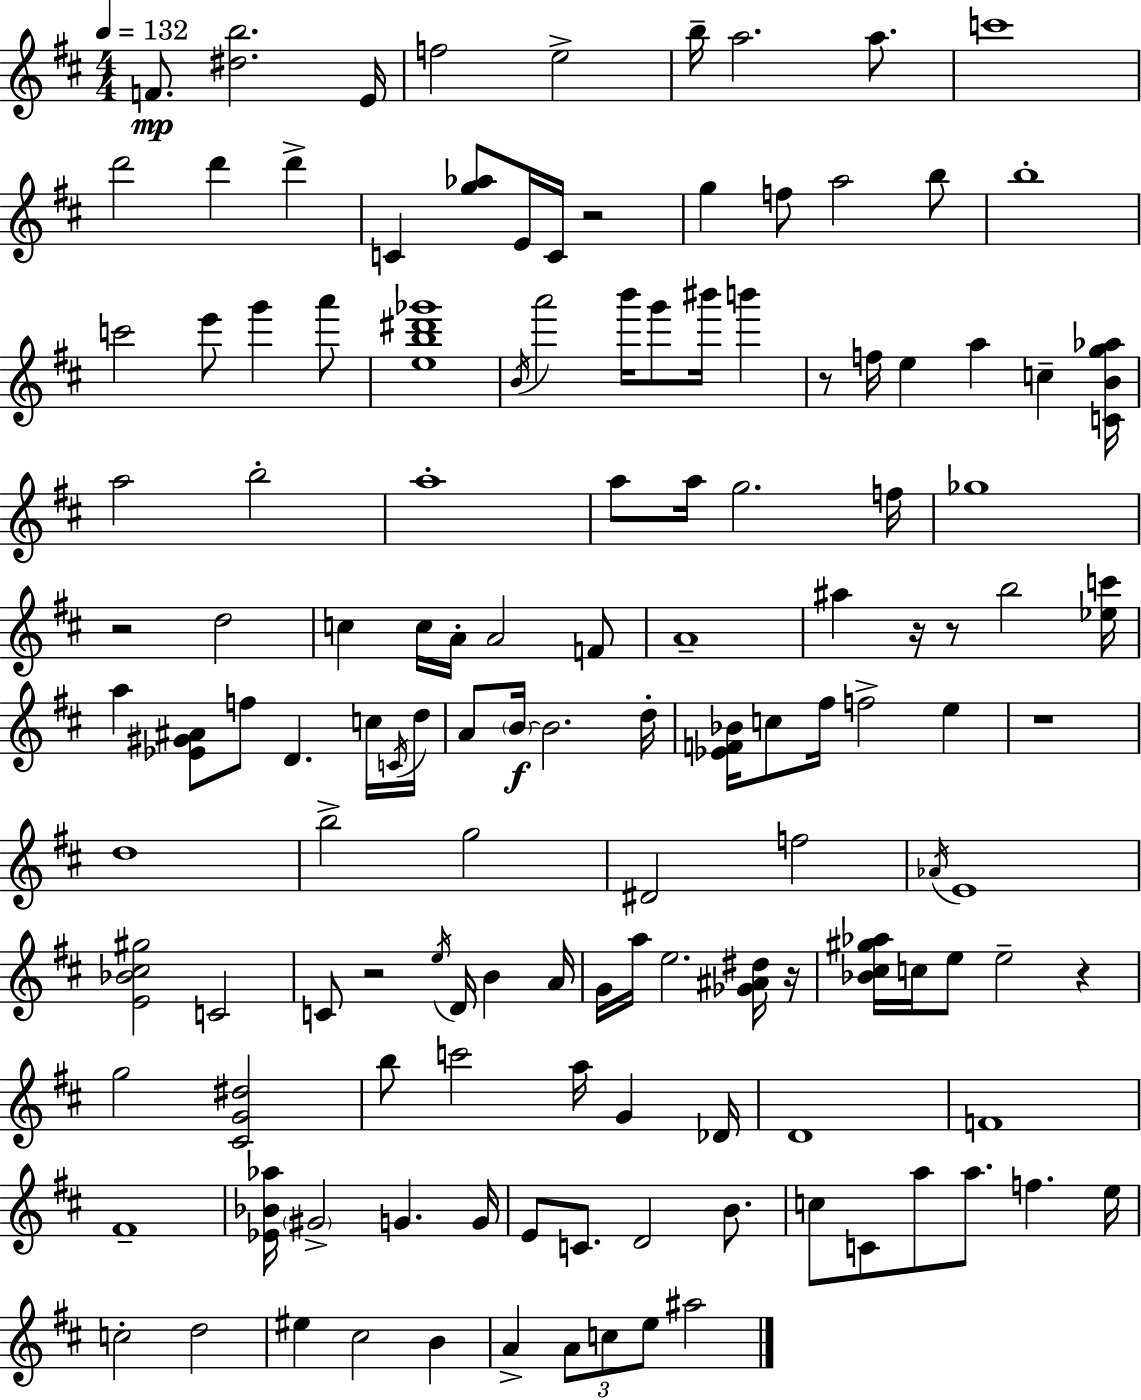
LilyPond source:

{
  \clef treble
  \numericTimeSignature
  \time 4/4
  \key d \major
  \tempo 4 = 132
  f'8.\mp <dis'' b''>2. e'16 | f''2 e''2-> | b''16-- a''2. a''8. | c'''1 | \break d'''2 d'''4 d'''4-> | c'4 <g'' aes''>8 e'16 c'16 r2 | g''4 f''8 a''2 b''8 | b''1-. | \break c'''2 e'''8 g'''4 a'''8 | <e'' b'' dis''' ges'''>1 | \acciaccatura { b'16 } a'''2 b'''16 g'''8 bis'''16 b'''4 | r8 f''16 e''4 a''4 c''4-- <c' b' g'' aes''>16 | \break a''2 b''2-. | a''1-. | a''8 a''16 g''2. f''16 | ges''1 | \break r2 d''2 | c''4 c''16 a'16-. a'2 f'8 | a'1-- | ais''4 r16 r8 b''2 <ees'' c'''>16 | \break a''4 <ees' gis' ais'>8 f''8 d'4. c''16 \acciaccatura { c'16 } d''16 | a'8 \parenthesize b'16~\f b'2. d''16-. | <ees' f' bes'>16 c''8 fis''16 f''2-> e''4 | r1 | \break d''1 | b''2-> g''2 | dis'2 f''2 | \acciaccatura { aes'16 } e'1 | \break <e' bes' cis'' gis''>2 c'2 | c'8 r2 \acciaccatura { e''16 } d'16 b'4 a'16 | g'16 a''16 e''2. <ges' ais' dis''>16 r16 | <bes' cis'' gis'' aes''>16 c''16 e''8 e''2-- r4 | \break g''2 <cis' g' dis''>2 | b''8 c'''2 a''16 g'4 des'16 | d'1 | f'1 | \break fis'1-- | <ees' bes' aes''>16 \parenthesize gis'2-> g'4. g'16 | e'8 c'8. d'2 b'8. | c''8 c'8 a''8 a''8. f''4. e''16 | \break c''2-. d''2 | eis''4 cis''2 b'4 | a'4-> \tuplet 3/2 { a'8 c''8 e''8 } ais''2 | \bar "|."
}